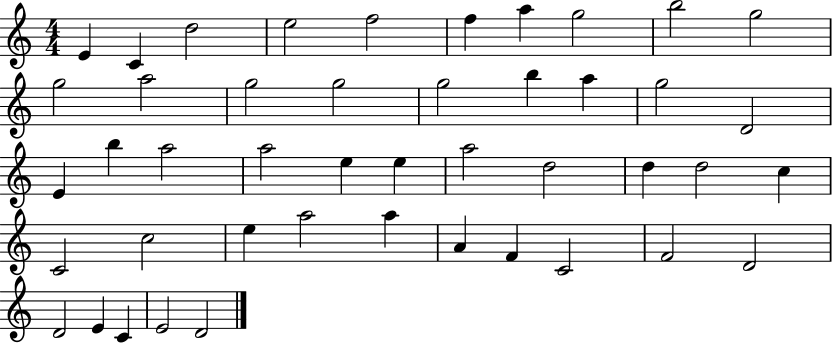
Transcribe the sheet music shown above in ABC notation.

X:1
T:
M:4/4
L:1/8
K:C
E2 C2 d4 | e4 f4 | f2 a2 g4 | b4 g4 |
g4 a4 | g4 g4 | g4 b2 a2 | g4 D4 |
E2 b2 a4 | a4 e2 e2 | a4 d4 | d2 d4 c2 |
C4 c4 | e2 a4 a2 | A2 F2 C4 | F4 D4 |
D4 E2 C2 | E4 D4 |]